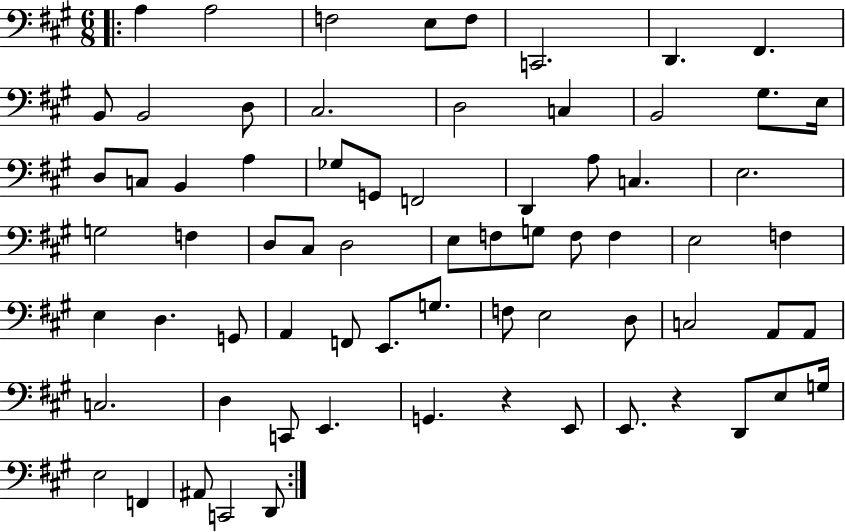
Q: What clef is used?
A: bass